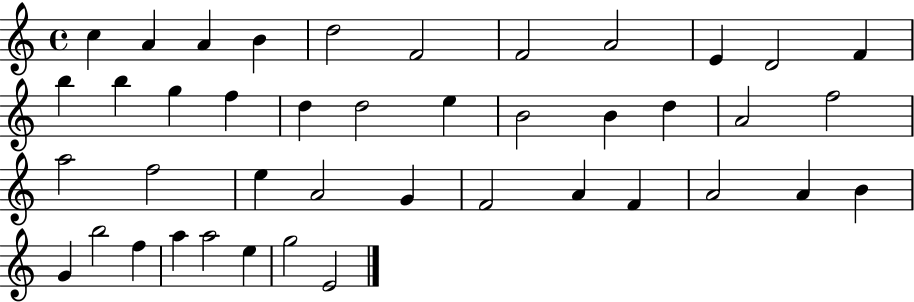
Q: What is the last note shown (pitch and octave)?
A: E4